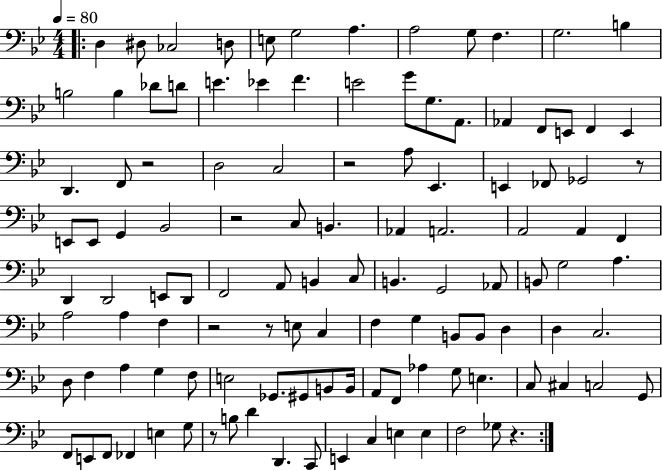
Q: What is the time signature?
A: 4/4